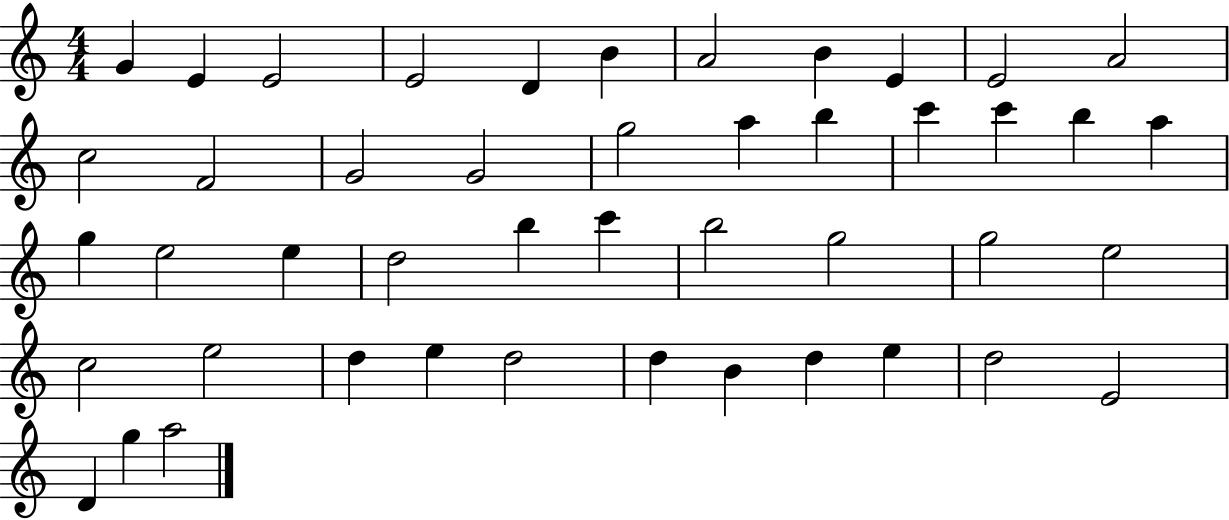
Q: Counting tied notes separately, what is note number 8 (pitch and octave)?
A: B4